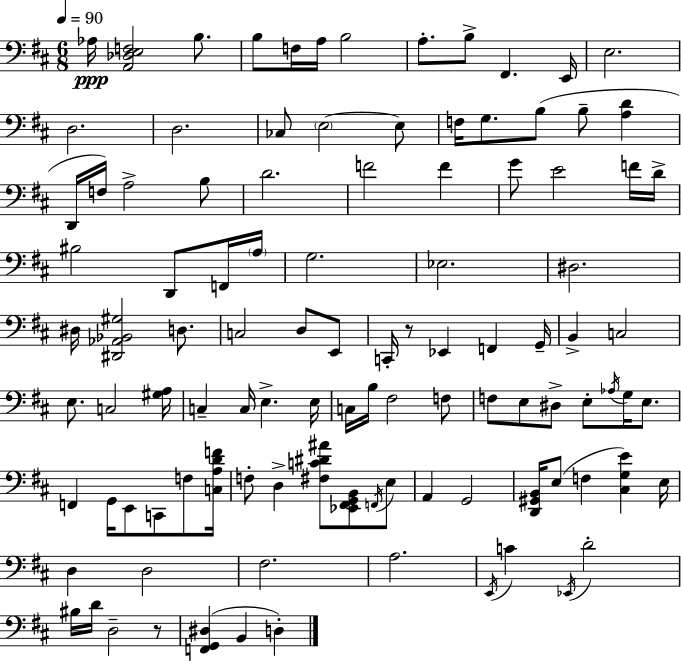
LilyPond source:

{
  \clef bass
  \numericTimeSignature
  \time 6/8
  \key d \major
  \tempo 4 = 90
  aes16\ppp <a, des e f>2 b8. | b8 f16 a16 b2 | a8.-. b8-> fis,4. e,16 | e2. | \break d2. | d2. | ces8 \parenthesize e2~ e8 | f16 g8. b8( b8-- <a d'>4 | \break d,16 f16) a2-> b8 | d'2. | f'2 f'4 | g'8 e'2 f'16 d'16-> | \break bis2 d,8 f,16 \parenthesize a16 | g2. | ees2. | dis2. | \break dis16 <dis, aes, bes, gis>2 d8. | c2 d8 e,8 | c,16-. r8 ees,4 f,4 g,16-- | b,4-> c2 | \break e8. c2 <gis a>16 | c4-- c16 e4.-> e16 | c16 b16 fis2 f8 | f8 e8 dis8-> e8-. \acciaccatura { aes16 } g16 e8. | \break f,4 g,16 e,8 c,8 f8 <c a d' f'>16 | f8-. d4-> <fis c' dis' ais'>8 <ees, fis, g, b,>8 \acciaccatura { f,16 } e8 | a,4 g,2 | <d, gis, b,>16 e8( f4 <cis g e'>4) e16 | \break d4 d2 | fis2. | a2. | \acciaccatura { e,16 } c'4 \acciaccatura { ees,16 } d'2-. | \break bis16 d'16 d2-- r8 | <f, g, dis>4( b,4 d4-.) | \bar "|."
}